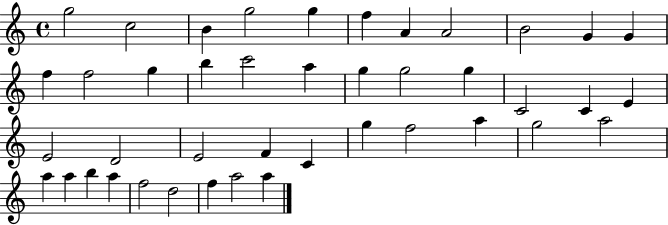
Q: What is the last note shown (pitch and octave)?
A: A5